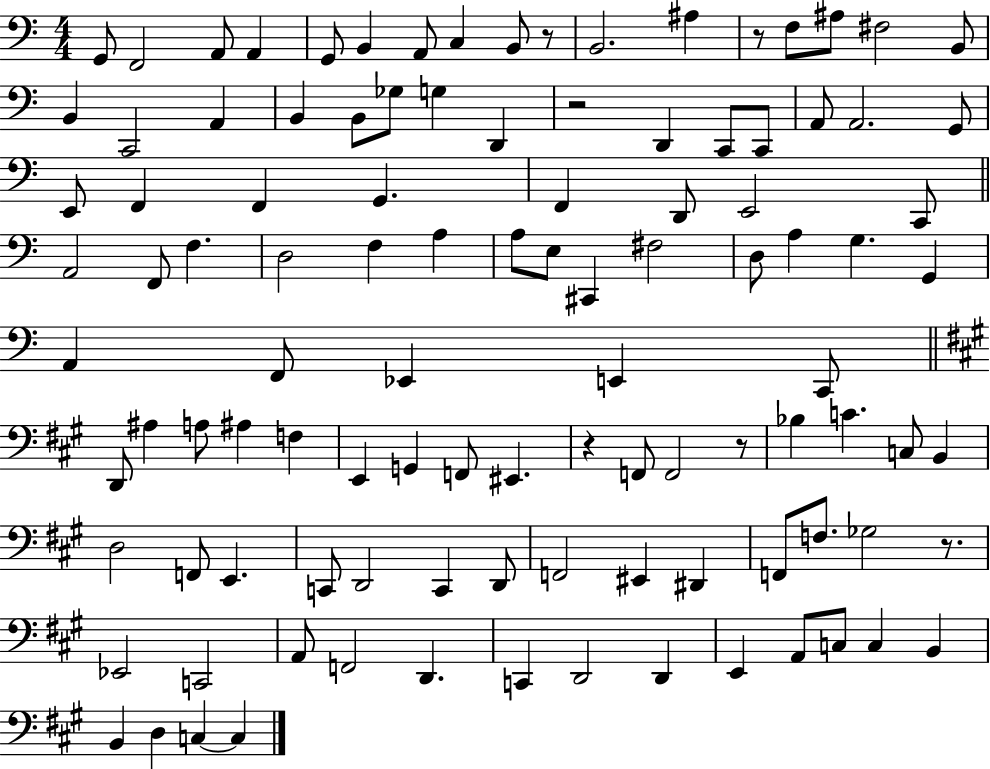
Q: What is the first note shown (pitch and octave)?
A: G2